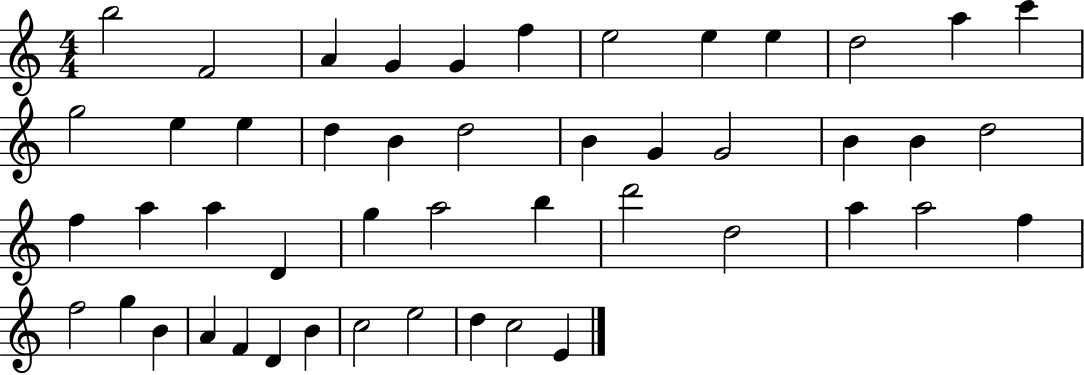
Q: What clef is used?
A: treble